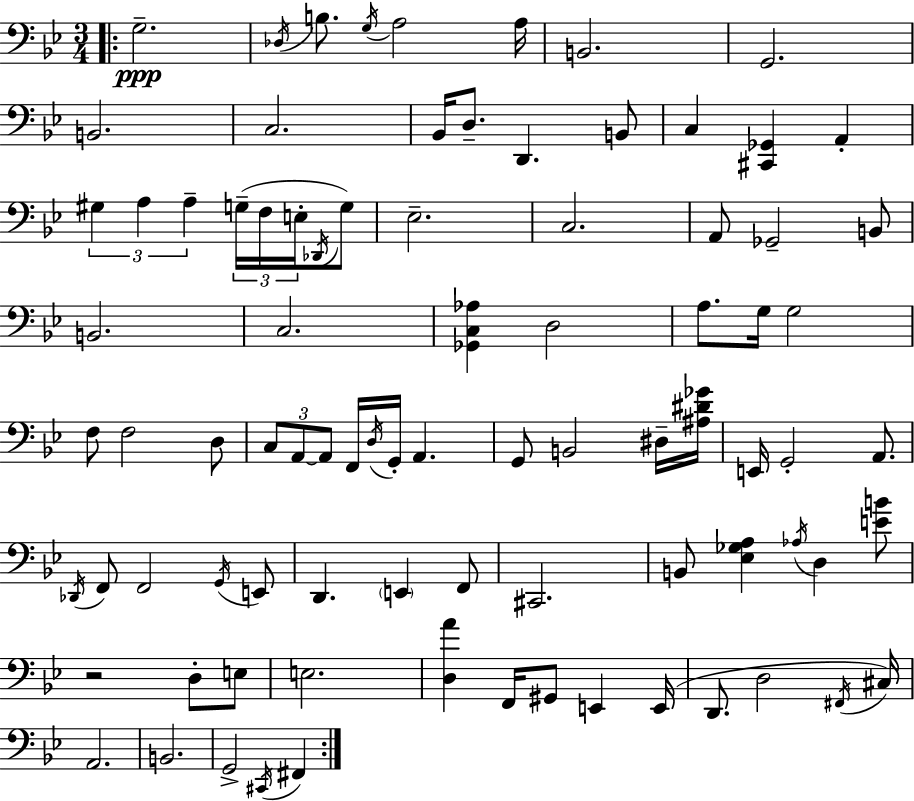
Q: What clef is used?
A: bass